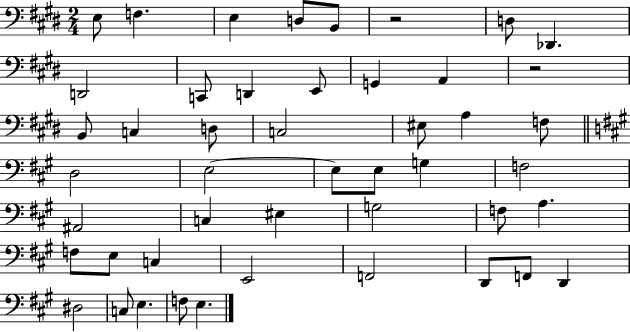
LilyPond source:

{
  \clef bass
  \numericTimeSignature
  \time 2/4
  \key e \major
  e8 f4. | e4 d8 b,8 | r2 | d8 des,4. | \break d,2 | c,8 d,4 e,8 | g,4 a,4 | r2 | \break b,8 c4 d8 | c2 | eis8 a4 f8 | \bar "||" \break \key a \major d2 | e2~ | e8 e8 g4 | f2 | \break ais,2 | c4 eis4 | g2 | f8 a4. | \break f8 e8 c4 | e,2 | f,2 | d,8 f,8 d,4 | \break dis2 | c8 e4. | f8 e4. | \bar "|."
}